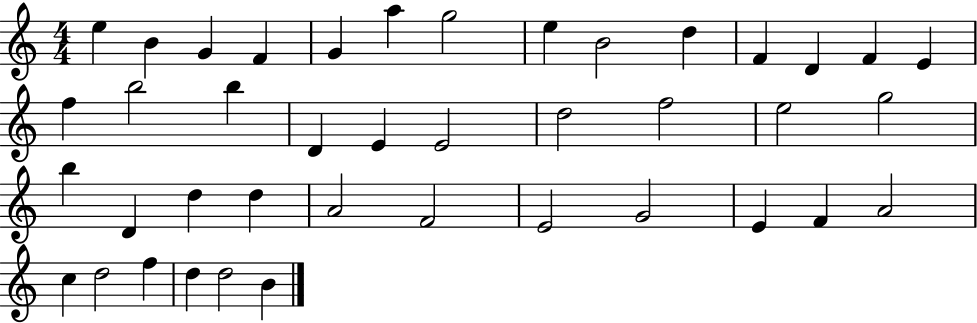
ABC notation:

X:1
T:
M:4/4
L:1/8
K:C
e2 B2 G2 F2 | G2 a2 g4 | e2 B4 d2 | F2 D2 F2 E2 |
f2 b4 b2 | D2 E2 E4 | d4 f4 | e4 g4 |
b2 D2 d2 d2 | A4 F4 | E4 G4 | E2 F2 A4 |
c2 d4 f2 | d2 d4 B2 |]